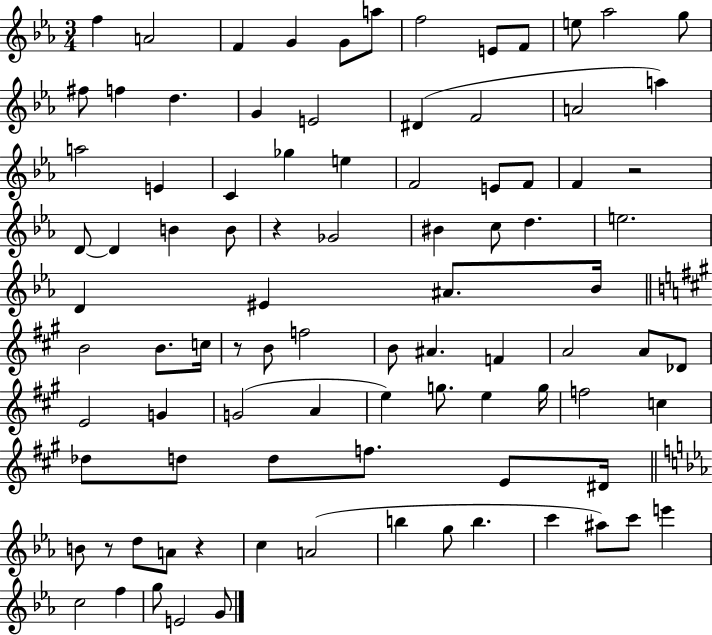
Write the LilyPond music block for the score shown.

{
  \clef treble
  \numericTimeSignature
  \time 3/4
  \key ees \major
  f''4 a'2 | f'4 g'4 g'8 a''8 | f''2 e'8 f'8 | e''8 aes''2 g''8 | \break fis''8 f''4 d''4. | g'4 e'2 | dis'4( f'2 | a'2 a''4) | \break a''2 e'4 | c'4 ges''4 e''4 | f'2 e'8 f'8 | f'4 r2 | \break d'8~ d'4 b'4 b'8 | r4 ges'2 | bis'4 c''8 d''4. | e''2. | \break d'4 eis'4 ais'8. bes'16 | \bar "||" \break \key a \major b'2 b'8. c''16 | r8 b'8 f''2 | b'8 ais'4. f'4 | a'2 a'8 des'8 | \break e'2 g'4 | g'2( a'4 | e''4) g''8. e''4 g''16 | f''2 c''4 | \break des''8 d''8 d''8 f''8. e'8 dis'16 | \bar "||" \break \key ees \major b'8 r8 d''8 a'8 r4 | c''4 a'2( | b''4 g''8 b''4. | c'''4 ais''8) c'''8 e'''4 | \break c''2 f''4 | g''8 e'2 g'8 | \bar "|."
}